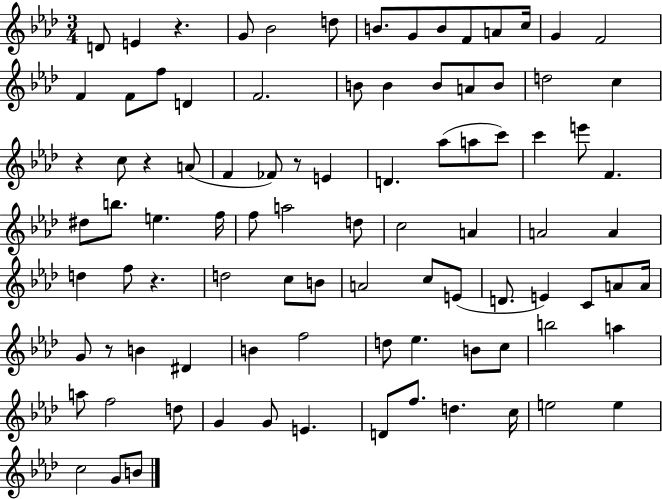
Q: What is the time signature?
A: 3/4